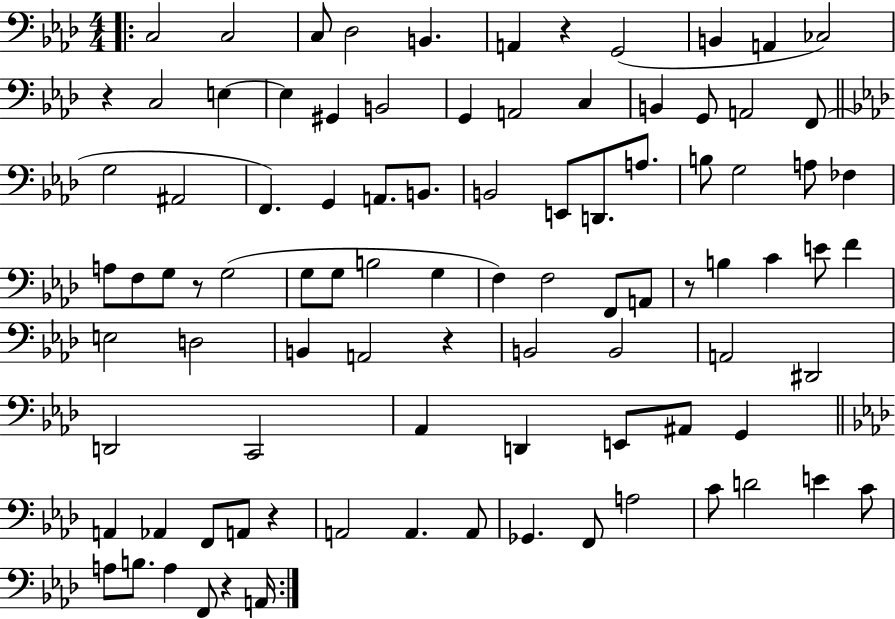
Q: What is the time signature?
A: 4/4